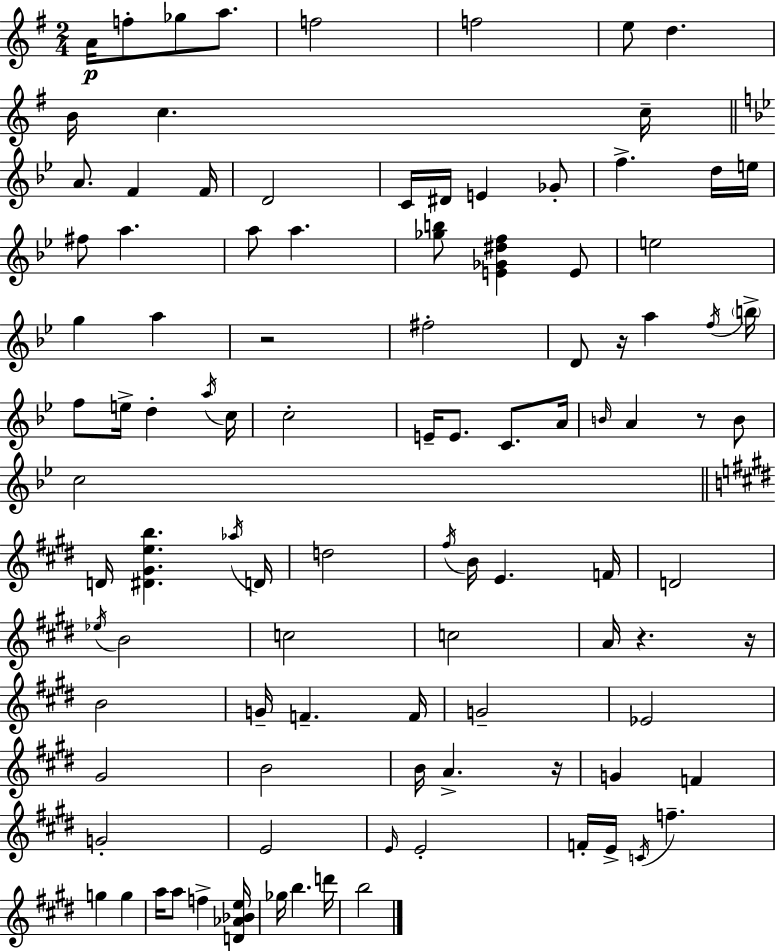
X:1
T:
M:2/4
L:1/8
K:G
!p!A/2 .=f _g a3/2 | =f4 | =f4 | e d3 |
B/2 c3 !tenuto!c/2 ||
K:Bb
A3/2 F2 F/2 | D4 | C/2 ^D/2 =E2 ._G | !accent!f3 d/2 =e/2 |
^f a3 | a a3 | [_g=b] [=E_G^df]2 =E | =e4 |
g2 a2 | z4 | .^f4 | D z/2 a2 {/f/2} !accent!=b/2 |
f !accent!=e/2 .d2 {/a/2} c/2 | .c4 | !tenuto!=E/2 =E3/2 C3/2 A/2 | {=B/2} A2 z =B |
c4 ||
K:E
=D/2 [^DGeb]3 {/_a/2} =D/2 | =d4 | {/f/2} B/2 E3 =F/2 | =D4 |
{/_e/2} B4 | =c4 | =c4 | A/2 z3 z/2 |
B4 | !tenuto!=G/2 !tenuto!=F3 =F/2 | !tenuto!=G4 | _E4 |
G4 | B4 | B/2 !accent!A3 z/2 | =G2 =F2 |
.=G4 | E4 | {E/2} .E4 | .=F/2 !accent!E/2 {/=C/2} !tenuto!=f3 |
=g2 =g2 | a/2 a !accent!=f2 [=D_A_Be]/2 | _g/2 b3 =d'/2 | b4 |]